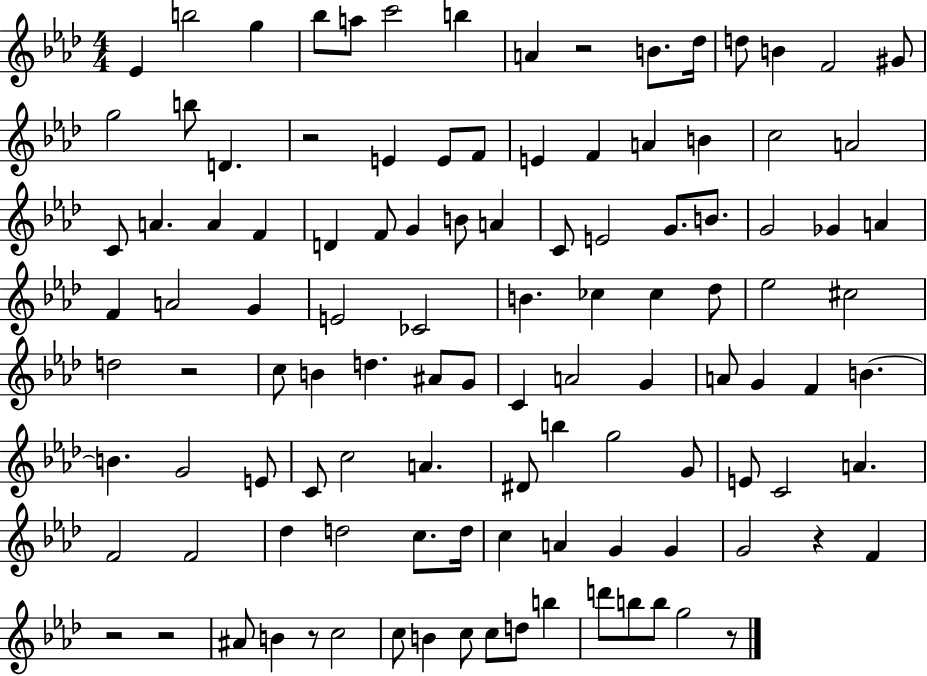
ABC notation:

X:1
T:
M:4/4
L:1/8
K:Ab
E2 =b4 g2 | b =a c'4 =b2 | =A2 z4 =B3/2 d/2 | =d =B2 F4 ^G |
g4 =b =D3 | z4 =E2 =E F | =E2 F2 =A2 =B2 | c4 =A4 |
C =A3 =A2 F2 | =D2 F G2 =B =A2 | C =E4 G3/2 =B3/2 | G4 _G2 =A2 |
F2 =A4 G2 | =E4 _C4 | =B3 _c2 _c2 d | e4 ^c4 |
=d4 z4 | c =B2 =d3 ^A G | C2 =A4 G2 | =A G2 F2 =B3- |
=B3 G4 =E | C c4 =A3 | ^D =b2 g4 G | =E C4 =A3 |
F4 F4 | d2 =d4 c3/2 =d/2 | c2 =A2 G2 G2 | G4 z2 F2 |
z4 z4 | ^A =B2 z c4 | c =B2 c c =d =b2 | =d' =b =b g4 z |]